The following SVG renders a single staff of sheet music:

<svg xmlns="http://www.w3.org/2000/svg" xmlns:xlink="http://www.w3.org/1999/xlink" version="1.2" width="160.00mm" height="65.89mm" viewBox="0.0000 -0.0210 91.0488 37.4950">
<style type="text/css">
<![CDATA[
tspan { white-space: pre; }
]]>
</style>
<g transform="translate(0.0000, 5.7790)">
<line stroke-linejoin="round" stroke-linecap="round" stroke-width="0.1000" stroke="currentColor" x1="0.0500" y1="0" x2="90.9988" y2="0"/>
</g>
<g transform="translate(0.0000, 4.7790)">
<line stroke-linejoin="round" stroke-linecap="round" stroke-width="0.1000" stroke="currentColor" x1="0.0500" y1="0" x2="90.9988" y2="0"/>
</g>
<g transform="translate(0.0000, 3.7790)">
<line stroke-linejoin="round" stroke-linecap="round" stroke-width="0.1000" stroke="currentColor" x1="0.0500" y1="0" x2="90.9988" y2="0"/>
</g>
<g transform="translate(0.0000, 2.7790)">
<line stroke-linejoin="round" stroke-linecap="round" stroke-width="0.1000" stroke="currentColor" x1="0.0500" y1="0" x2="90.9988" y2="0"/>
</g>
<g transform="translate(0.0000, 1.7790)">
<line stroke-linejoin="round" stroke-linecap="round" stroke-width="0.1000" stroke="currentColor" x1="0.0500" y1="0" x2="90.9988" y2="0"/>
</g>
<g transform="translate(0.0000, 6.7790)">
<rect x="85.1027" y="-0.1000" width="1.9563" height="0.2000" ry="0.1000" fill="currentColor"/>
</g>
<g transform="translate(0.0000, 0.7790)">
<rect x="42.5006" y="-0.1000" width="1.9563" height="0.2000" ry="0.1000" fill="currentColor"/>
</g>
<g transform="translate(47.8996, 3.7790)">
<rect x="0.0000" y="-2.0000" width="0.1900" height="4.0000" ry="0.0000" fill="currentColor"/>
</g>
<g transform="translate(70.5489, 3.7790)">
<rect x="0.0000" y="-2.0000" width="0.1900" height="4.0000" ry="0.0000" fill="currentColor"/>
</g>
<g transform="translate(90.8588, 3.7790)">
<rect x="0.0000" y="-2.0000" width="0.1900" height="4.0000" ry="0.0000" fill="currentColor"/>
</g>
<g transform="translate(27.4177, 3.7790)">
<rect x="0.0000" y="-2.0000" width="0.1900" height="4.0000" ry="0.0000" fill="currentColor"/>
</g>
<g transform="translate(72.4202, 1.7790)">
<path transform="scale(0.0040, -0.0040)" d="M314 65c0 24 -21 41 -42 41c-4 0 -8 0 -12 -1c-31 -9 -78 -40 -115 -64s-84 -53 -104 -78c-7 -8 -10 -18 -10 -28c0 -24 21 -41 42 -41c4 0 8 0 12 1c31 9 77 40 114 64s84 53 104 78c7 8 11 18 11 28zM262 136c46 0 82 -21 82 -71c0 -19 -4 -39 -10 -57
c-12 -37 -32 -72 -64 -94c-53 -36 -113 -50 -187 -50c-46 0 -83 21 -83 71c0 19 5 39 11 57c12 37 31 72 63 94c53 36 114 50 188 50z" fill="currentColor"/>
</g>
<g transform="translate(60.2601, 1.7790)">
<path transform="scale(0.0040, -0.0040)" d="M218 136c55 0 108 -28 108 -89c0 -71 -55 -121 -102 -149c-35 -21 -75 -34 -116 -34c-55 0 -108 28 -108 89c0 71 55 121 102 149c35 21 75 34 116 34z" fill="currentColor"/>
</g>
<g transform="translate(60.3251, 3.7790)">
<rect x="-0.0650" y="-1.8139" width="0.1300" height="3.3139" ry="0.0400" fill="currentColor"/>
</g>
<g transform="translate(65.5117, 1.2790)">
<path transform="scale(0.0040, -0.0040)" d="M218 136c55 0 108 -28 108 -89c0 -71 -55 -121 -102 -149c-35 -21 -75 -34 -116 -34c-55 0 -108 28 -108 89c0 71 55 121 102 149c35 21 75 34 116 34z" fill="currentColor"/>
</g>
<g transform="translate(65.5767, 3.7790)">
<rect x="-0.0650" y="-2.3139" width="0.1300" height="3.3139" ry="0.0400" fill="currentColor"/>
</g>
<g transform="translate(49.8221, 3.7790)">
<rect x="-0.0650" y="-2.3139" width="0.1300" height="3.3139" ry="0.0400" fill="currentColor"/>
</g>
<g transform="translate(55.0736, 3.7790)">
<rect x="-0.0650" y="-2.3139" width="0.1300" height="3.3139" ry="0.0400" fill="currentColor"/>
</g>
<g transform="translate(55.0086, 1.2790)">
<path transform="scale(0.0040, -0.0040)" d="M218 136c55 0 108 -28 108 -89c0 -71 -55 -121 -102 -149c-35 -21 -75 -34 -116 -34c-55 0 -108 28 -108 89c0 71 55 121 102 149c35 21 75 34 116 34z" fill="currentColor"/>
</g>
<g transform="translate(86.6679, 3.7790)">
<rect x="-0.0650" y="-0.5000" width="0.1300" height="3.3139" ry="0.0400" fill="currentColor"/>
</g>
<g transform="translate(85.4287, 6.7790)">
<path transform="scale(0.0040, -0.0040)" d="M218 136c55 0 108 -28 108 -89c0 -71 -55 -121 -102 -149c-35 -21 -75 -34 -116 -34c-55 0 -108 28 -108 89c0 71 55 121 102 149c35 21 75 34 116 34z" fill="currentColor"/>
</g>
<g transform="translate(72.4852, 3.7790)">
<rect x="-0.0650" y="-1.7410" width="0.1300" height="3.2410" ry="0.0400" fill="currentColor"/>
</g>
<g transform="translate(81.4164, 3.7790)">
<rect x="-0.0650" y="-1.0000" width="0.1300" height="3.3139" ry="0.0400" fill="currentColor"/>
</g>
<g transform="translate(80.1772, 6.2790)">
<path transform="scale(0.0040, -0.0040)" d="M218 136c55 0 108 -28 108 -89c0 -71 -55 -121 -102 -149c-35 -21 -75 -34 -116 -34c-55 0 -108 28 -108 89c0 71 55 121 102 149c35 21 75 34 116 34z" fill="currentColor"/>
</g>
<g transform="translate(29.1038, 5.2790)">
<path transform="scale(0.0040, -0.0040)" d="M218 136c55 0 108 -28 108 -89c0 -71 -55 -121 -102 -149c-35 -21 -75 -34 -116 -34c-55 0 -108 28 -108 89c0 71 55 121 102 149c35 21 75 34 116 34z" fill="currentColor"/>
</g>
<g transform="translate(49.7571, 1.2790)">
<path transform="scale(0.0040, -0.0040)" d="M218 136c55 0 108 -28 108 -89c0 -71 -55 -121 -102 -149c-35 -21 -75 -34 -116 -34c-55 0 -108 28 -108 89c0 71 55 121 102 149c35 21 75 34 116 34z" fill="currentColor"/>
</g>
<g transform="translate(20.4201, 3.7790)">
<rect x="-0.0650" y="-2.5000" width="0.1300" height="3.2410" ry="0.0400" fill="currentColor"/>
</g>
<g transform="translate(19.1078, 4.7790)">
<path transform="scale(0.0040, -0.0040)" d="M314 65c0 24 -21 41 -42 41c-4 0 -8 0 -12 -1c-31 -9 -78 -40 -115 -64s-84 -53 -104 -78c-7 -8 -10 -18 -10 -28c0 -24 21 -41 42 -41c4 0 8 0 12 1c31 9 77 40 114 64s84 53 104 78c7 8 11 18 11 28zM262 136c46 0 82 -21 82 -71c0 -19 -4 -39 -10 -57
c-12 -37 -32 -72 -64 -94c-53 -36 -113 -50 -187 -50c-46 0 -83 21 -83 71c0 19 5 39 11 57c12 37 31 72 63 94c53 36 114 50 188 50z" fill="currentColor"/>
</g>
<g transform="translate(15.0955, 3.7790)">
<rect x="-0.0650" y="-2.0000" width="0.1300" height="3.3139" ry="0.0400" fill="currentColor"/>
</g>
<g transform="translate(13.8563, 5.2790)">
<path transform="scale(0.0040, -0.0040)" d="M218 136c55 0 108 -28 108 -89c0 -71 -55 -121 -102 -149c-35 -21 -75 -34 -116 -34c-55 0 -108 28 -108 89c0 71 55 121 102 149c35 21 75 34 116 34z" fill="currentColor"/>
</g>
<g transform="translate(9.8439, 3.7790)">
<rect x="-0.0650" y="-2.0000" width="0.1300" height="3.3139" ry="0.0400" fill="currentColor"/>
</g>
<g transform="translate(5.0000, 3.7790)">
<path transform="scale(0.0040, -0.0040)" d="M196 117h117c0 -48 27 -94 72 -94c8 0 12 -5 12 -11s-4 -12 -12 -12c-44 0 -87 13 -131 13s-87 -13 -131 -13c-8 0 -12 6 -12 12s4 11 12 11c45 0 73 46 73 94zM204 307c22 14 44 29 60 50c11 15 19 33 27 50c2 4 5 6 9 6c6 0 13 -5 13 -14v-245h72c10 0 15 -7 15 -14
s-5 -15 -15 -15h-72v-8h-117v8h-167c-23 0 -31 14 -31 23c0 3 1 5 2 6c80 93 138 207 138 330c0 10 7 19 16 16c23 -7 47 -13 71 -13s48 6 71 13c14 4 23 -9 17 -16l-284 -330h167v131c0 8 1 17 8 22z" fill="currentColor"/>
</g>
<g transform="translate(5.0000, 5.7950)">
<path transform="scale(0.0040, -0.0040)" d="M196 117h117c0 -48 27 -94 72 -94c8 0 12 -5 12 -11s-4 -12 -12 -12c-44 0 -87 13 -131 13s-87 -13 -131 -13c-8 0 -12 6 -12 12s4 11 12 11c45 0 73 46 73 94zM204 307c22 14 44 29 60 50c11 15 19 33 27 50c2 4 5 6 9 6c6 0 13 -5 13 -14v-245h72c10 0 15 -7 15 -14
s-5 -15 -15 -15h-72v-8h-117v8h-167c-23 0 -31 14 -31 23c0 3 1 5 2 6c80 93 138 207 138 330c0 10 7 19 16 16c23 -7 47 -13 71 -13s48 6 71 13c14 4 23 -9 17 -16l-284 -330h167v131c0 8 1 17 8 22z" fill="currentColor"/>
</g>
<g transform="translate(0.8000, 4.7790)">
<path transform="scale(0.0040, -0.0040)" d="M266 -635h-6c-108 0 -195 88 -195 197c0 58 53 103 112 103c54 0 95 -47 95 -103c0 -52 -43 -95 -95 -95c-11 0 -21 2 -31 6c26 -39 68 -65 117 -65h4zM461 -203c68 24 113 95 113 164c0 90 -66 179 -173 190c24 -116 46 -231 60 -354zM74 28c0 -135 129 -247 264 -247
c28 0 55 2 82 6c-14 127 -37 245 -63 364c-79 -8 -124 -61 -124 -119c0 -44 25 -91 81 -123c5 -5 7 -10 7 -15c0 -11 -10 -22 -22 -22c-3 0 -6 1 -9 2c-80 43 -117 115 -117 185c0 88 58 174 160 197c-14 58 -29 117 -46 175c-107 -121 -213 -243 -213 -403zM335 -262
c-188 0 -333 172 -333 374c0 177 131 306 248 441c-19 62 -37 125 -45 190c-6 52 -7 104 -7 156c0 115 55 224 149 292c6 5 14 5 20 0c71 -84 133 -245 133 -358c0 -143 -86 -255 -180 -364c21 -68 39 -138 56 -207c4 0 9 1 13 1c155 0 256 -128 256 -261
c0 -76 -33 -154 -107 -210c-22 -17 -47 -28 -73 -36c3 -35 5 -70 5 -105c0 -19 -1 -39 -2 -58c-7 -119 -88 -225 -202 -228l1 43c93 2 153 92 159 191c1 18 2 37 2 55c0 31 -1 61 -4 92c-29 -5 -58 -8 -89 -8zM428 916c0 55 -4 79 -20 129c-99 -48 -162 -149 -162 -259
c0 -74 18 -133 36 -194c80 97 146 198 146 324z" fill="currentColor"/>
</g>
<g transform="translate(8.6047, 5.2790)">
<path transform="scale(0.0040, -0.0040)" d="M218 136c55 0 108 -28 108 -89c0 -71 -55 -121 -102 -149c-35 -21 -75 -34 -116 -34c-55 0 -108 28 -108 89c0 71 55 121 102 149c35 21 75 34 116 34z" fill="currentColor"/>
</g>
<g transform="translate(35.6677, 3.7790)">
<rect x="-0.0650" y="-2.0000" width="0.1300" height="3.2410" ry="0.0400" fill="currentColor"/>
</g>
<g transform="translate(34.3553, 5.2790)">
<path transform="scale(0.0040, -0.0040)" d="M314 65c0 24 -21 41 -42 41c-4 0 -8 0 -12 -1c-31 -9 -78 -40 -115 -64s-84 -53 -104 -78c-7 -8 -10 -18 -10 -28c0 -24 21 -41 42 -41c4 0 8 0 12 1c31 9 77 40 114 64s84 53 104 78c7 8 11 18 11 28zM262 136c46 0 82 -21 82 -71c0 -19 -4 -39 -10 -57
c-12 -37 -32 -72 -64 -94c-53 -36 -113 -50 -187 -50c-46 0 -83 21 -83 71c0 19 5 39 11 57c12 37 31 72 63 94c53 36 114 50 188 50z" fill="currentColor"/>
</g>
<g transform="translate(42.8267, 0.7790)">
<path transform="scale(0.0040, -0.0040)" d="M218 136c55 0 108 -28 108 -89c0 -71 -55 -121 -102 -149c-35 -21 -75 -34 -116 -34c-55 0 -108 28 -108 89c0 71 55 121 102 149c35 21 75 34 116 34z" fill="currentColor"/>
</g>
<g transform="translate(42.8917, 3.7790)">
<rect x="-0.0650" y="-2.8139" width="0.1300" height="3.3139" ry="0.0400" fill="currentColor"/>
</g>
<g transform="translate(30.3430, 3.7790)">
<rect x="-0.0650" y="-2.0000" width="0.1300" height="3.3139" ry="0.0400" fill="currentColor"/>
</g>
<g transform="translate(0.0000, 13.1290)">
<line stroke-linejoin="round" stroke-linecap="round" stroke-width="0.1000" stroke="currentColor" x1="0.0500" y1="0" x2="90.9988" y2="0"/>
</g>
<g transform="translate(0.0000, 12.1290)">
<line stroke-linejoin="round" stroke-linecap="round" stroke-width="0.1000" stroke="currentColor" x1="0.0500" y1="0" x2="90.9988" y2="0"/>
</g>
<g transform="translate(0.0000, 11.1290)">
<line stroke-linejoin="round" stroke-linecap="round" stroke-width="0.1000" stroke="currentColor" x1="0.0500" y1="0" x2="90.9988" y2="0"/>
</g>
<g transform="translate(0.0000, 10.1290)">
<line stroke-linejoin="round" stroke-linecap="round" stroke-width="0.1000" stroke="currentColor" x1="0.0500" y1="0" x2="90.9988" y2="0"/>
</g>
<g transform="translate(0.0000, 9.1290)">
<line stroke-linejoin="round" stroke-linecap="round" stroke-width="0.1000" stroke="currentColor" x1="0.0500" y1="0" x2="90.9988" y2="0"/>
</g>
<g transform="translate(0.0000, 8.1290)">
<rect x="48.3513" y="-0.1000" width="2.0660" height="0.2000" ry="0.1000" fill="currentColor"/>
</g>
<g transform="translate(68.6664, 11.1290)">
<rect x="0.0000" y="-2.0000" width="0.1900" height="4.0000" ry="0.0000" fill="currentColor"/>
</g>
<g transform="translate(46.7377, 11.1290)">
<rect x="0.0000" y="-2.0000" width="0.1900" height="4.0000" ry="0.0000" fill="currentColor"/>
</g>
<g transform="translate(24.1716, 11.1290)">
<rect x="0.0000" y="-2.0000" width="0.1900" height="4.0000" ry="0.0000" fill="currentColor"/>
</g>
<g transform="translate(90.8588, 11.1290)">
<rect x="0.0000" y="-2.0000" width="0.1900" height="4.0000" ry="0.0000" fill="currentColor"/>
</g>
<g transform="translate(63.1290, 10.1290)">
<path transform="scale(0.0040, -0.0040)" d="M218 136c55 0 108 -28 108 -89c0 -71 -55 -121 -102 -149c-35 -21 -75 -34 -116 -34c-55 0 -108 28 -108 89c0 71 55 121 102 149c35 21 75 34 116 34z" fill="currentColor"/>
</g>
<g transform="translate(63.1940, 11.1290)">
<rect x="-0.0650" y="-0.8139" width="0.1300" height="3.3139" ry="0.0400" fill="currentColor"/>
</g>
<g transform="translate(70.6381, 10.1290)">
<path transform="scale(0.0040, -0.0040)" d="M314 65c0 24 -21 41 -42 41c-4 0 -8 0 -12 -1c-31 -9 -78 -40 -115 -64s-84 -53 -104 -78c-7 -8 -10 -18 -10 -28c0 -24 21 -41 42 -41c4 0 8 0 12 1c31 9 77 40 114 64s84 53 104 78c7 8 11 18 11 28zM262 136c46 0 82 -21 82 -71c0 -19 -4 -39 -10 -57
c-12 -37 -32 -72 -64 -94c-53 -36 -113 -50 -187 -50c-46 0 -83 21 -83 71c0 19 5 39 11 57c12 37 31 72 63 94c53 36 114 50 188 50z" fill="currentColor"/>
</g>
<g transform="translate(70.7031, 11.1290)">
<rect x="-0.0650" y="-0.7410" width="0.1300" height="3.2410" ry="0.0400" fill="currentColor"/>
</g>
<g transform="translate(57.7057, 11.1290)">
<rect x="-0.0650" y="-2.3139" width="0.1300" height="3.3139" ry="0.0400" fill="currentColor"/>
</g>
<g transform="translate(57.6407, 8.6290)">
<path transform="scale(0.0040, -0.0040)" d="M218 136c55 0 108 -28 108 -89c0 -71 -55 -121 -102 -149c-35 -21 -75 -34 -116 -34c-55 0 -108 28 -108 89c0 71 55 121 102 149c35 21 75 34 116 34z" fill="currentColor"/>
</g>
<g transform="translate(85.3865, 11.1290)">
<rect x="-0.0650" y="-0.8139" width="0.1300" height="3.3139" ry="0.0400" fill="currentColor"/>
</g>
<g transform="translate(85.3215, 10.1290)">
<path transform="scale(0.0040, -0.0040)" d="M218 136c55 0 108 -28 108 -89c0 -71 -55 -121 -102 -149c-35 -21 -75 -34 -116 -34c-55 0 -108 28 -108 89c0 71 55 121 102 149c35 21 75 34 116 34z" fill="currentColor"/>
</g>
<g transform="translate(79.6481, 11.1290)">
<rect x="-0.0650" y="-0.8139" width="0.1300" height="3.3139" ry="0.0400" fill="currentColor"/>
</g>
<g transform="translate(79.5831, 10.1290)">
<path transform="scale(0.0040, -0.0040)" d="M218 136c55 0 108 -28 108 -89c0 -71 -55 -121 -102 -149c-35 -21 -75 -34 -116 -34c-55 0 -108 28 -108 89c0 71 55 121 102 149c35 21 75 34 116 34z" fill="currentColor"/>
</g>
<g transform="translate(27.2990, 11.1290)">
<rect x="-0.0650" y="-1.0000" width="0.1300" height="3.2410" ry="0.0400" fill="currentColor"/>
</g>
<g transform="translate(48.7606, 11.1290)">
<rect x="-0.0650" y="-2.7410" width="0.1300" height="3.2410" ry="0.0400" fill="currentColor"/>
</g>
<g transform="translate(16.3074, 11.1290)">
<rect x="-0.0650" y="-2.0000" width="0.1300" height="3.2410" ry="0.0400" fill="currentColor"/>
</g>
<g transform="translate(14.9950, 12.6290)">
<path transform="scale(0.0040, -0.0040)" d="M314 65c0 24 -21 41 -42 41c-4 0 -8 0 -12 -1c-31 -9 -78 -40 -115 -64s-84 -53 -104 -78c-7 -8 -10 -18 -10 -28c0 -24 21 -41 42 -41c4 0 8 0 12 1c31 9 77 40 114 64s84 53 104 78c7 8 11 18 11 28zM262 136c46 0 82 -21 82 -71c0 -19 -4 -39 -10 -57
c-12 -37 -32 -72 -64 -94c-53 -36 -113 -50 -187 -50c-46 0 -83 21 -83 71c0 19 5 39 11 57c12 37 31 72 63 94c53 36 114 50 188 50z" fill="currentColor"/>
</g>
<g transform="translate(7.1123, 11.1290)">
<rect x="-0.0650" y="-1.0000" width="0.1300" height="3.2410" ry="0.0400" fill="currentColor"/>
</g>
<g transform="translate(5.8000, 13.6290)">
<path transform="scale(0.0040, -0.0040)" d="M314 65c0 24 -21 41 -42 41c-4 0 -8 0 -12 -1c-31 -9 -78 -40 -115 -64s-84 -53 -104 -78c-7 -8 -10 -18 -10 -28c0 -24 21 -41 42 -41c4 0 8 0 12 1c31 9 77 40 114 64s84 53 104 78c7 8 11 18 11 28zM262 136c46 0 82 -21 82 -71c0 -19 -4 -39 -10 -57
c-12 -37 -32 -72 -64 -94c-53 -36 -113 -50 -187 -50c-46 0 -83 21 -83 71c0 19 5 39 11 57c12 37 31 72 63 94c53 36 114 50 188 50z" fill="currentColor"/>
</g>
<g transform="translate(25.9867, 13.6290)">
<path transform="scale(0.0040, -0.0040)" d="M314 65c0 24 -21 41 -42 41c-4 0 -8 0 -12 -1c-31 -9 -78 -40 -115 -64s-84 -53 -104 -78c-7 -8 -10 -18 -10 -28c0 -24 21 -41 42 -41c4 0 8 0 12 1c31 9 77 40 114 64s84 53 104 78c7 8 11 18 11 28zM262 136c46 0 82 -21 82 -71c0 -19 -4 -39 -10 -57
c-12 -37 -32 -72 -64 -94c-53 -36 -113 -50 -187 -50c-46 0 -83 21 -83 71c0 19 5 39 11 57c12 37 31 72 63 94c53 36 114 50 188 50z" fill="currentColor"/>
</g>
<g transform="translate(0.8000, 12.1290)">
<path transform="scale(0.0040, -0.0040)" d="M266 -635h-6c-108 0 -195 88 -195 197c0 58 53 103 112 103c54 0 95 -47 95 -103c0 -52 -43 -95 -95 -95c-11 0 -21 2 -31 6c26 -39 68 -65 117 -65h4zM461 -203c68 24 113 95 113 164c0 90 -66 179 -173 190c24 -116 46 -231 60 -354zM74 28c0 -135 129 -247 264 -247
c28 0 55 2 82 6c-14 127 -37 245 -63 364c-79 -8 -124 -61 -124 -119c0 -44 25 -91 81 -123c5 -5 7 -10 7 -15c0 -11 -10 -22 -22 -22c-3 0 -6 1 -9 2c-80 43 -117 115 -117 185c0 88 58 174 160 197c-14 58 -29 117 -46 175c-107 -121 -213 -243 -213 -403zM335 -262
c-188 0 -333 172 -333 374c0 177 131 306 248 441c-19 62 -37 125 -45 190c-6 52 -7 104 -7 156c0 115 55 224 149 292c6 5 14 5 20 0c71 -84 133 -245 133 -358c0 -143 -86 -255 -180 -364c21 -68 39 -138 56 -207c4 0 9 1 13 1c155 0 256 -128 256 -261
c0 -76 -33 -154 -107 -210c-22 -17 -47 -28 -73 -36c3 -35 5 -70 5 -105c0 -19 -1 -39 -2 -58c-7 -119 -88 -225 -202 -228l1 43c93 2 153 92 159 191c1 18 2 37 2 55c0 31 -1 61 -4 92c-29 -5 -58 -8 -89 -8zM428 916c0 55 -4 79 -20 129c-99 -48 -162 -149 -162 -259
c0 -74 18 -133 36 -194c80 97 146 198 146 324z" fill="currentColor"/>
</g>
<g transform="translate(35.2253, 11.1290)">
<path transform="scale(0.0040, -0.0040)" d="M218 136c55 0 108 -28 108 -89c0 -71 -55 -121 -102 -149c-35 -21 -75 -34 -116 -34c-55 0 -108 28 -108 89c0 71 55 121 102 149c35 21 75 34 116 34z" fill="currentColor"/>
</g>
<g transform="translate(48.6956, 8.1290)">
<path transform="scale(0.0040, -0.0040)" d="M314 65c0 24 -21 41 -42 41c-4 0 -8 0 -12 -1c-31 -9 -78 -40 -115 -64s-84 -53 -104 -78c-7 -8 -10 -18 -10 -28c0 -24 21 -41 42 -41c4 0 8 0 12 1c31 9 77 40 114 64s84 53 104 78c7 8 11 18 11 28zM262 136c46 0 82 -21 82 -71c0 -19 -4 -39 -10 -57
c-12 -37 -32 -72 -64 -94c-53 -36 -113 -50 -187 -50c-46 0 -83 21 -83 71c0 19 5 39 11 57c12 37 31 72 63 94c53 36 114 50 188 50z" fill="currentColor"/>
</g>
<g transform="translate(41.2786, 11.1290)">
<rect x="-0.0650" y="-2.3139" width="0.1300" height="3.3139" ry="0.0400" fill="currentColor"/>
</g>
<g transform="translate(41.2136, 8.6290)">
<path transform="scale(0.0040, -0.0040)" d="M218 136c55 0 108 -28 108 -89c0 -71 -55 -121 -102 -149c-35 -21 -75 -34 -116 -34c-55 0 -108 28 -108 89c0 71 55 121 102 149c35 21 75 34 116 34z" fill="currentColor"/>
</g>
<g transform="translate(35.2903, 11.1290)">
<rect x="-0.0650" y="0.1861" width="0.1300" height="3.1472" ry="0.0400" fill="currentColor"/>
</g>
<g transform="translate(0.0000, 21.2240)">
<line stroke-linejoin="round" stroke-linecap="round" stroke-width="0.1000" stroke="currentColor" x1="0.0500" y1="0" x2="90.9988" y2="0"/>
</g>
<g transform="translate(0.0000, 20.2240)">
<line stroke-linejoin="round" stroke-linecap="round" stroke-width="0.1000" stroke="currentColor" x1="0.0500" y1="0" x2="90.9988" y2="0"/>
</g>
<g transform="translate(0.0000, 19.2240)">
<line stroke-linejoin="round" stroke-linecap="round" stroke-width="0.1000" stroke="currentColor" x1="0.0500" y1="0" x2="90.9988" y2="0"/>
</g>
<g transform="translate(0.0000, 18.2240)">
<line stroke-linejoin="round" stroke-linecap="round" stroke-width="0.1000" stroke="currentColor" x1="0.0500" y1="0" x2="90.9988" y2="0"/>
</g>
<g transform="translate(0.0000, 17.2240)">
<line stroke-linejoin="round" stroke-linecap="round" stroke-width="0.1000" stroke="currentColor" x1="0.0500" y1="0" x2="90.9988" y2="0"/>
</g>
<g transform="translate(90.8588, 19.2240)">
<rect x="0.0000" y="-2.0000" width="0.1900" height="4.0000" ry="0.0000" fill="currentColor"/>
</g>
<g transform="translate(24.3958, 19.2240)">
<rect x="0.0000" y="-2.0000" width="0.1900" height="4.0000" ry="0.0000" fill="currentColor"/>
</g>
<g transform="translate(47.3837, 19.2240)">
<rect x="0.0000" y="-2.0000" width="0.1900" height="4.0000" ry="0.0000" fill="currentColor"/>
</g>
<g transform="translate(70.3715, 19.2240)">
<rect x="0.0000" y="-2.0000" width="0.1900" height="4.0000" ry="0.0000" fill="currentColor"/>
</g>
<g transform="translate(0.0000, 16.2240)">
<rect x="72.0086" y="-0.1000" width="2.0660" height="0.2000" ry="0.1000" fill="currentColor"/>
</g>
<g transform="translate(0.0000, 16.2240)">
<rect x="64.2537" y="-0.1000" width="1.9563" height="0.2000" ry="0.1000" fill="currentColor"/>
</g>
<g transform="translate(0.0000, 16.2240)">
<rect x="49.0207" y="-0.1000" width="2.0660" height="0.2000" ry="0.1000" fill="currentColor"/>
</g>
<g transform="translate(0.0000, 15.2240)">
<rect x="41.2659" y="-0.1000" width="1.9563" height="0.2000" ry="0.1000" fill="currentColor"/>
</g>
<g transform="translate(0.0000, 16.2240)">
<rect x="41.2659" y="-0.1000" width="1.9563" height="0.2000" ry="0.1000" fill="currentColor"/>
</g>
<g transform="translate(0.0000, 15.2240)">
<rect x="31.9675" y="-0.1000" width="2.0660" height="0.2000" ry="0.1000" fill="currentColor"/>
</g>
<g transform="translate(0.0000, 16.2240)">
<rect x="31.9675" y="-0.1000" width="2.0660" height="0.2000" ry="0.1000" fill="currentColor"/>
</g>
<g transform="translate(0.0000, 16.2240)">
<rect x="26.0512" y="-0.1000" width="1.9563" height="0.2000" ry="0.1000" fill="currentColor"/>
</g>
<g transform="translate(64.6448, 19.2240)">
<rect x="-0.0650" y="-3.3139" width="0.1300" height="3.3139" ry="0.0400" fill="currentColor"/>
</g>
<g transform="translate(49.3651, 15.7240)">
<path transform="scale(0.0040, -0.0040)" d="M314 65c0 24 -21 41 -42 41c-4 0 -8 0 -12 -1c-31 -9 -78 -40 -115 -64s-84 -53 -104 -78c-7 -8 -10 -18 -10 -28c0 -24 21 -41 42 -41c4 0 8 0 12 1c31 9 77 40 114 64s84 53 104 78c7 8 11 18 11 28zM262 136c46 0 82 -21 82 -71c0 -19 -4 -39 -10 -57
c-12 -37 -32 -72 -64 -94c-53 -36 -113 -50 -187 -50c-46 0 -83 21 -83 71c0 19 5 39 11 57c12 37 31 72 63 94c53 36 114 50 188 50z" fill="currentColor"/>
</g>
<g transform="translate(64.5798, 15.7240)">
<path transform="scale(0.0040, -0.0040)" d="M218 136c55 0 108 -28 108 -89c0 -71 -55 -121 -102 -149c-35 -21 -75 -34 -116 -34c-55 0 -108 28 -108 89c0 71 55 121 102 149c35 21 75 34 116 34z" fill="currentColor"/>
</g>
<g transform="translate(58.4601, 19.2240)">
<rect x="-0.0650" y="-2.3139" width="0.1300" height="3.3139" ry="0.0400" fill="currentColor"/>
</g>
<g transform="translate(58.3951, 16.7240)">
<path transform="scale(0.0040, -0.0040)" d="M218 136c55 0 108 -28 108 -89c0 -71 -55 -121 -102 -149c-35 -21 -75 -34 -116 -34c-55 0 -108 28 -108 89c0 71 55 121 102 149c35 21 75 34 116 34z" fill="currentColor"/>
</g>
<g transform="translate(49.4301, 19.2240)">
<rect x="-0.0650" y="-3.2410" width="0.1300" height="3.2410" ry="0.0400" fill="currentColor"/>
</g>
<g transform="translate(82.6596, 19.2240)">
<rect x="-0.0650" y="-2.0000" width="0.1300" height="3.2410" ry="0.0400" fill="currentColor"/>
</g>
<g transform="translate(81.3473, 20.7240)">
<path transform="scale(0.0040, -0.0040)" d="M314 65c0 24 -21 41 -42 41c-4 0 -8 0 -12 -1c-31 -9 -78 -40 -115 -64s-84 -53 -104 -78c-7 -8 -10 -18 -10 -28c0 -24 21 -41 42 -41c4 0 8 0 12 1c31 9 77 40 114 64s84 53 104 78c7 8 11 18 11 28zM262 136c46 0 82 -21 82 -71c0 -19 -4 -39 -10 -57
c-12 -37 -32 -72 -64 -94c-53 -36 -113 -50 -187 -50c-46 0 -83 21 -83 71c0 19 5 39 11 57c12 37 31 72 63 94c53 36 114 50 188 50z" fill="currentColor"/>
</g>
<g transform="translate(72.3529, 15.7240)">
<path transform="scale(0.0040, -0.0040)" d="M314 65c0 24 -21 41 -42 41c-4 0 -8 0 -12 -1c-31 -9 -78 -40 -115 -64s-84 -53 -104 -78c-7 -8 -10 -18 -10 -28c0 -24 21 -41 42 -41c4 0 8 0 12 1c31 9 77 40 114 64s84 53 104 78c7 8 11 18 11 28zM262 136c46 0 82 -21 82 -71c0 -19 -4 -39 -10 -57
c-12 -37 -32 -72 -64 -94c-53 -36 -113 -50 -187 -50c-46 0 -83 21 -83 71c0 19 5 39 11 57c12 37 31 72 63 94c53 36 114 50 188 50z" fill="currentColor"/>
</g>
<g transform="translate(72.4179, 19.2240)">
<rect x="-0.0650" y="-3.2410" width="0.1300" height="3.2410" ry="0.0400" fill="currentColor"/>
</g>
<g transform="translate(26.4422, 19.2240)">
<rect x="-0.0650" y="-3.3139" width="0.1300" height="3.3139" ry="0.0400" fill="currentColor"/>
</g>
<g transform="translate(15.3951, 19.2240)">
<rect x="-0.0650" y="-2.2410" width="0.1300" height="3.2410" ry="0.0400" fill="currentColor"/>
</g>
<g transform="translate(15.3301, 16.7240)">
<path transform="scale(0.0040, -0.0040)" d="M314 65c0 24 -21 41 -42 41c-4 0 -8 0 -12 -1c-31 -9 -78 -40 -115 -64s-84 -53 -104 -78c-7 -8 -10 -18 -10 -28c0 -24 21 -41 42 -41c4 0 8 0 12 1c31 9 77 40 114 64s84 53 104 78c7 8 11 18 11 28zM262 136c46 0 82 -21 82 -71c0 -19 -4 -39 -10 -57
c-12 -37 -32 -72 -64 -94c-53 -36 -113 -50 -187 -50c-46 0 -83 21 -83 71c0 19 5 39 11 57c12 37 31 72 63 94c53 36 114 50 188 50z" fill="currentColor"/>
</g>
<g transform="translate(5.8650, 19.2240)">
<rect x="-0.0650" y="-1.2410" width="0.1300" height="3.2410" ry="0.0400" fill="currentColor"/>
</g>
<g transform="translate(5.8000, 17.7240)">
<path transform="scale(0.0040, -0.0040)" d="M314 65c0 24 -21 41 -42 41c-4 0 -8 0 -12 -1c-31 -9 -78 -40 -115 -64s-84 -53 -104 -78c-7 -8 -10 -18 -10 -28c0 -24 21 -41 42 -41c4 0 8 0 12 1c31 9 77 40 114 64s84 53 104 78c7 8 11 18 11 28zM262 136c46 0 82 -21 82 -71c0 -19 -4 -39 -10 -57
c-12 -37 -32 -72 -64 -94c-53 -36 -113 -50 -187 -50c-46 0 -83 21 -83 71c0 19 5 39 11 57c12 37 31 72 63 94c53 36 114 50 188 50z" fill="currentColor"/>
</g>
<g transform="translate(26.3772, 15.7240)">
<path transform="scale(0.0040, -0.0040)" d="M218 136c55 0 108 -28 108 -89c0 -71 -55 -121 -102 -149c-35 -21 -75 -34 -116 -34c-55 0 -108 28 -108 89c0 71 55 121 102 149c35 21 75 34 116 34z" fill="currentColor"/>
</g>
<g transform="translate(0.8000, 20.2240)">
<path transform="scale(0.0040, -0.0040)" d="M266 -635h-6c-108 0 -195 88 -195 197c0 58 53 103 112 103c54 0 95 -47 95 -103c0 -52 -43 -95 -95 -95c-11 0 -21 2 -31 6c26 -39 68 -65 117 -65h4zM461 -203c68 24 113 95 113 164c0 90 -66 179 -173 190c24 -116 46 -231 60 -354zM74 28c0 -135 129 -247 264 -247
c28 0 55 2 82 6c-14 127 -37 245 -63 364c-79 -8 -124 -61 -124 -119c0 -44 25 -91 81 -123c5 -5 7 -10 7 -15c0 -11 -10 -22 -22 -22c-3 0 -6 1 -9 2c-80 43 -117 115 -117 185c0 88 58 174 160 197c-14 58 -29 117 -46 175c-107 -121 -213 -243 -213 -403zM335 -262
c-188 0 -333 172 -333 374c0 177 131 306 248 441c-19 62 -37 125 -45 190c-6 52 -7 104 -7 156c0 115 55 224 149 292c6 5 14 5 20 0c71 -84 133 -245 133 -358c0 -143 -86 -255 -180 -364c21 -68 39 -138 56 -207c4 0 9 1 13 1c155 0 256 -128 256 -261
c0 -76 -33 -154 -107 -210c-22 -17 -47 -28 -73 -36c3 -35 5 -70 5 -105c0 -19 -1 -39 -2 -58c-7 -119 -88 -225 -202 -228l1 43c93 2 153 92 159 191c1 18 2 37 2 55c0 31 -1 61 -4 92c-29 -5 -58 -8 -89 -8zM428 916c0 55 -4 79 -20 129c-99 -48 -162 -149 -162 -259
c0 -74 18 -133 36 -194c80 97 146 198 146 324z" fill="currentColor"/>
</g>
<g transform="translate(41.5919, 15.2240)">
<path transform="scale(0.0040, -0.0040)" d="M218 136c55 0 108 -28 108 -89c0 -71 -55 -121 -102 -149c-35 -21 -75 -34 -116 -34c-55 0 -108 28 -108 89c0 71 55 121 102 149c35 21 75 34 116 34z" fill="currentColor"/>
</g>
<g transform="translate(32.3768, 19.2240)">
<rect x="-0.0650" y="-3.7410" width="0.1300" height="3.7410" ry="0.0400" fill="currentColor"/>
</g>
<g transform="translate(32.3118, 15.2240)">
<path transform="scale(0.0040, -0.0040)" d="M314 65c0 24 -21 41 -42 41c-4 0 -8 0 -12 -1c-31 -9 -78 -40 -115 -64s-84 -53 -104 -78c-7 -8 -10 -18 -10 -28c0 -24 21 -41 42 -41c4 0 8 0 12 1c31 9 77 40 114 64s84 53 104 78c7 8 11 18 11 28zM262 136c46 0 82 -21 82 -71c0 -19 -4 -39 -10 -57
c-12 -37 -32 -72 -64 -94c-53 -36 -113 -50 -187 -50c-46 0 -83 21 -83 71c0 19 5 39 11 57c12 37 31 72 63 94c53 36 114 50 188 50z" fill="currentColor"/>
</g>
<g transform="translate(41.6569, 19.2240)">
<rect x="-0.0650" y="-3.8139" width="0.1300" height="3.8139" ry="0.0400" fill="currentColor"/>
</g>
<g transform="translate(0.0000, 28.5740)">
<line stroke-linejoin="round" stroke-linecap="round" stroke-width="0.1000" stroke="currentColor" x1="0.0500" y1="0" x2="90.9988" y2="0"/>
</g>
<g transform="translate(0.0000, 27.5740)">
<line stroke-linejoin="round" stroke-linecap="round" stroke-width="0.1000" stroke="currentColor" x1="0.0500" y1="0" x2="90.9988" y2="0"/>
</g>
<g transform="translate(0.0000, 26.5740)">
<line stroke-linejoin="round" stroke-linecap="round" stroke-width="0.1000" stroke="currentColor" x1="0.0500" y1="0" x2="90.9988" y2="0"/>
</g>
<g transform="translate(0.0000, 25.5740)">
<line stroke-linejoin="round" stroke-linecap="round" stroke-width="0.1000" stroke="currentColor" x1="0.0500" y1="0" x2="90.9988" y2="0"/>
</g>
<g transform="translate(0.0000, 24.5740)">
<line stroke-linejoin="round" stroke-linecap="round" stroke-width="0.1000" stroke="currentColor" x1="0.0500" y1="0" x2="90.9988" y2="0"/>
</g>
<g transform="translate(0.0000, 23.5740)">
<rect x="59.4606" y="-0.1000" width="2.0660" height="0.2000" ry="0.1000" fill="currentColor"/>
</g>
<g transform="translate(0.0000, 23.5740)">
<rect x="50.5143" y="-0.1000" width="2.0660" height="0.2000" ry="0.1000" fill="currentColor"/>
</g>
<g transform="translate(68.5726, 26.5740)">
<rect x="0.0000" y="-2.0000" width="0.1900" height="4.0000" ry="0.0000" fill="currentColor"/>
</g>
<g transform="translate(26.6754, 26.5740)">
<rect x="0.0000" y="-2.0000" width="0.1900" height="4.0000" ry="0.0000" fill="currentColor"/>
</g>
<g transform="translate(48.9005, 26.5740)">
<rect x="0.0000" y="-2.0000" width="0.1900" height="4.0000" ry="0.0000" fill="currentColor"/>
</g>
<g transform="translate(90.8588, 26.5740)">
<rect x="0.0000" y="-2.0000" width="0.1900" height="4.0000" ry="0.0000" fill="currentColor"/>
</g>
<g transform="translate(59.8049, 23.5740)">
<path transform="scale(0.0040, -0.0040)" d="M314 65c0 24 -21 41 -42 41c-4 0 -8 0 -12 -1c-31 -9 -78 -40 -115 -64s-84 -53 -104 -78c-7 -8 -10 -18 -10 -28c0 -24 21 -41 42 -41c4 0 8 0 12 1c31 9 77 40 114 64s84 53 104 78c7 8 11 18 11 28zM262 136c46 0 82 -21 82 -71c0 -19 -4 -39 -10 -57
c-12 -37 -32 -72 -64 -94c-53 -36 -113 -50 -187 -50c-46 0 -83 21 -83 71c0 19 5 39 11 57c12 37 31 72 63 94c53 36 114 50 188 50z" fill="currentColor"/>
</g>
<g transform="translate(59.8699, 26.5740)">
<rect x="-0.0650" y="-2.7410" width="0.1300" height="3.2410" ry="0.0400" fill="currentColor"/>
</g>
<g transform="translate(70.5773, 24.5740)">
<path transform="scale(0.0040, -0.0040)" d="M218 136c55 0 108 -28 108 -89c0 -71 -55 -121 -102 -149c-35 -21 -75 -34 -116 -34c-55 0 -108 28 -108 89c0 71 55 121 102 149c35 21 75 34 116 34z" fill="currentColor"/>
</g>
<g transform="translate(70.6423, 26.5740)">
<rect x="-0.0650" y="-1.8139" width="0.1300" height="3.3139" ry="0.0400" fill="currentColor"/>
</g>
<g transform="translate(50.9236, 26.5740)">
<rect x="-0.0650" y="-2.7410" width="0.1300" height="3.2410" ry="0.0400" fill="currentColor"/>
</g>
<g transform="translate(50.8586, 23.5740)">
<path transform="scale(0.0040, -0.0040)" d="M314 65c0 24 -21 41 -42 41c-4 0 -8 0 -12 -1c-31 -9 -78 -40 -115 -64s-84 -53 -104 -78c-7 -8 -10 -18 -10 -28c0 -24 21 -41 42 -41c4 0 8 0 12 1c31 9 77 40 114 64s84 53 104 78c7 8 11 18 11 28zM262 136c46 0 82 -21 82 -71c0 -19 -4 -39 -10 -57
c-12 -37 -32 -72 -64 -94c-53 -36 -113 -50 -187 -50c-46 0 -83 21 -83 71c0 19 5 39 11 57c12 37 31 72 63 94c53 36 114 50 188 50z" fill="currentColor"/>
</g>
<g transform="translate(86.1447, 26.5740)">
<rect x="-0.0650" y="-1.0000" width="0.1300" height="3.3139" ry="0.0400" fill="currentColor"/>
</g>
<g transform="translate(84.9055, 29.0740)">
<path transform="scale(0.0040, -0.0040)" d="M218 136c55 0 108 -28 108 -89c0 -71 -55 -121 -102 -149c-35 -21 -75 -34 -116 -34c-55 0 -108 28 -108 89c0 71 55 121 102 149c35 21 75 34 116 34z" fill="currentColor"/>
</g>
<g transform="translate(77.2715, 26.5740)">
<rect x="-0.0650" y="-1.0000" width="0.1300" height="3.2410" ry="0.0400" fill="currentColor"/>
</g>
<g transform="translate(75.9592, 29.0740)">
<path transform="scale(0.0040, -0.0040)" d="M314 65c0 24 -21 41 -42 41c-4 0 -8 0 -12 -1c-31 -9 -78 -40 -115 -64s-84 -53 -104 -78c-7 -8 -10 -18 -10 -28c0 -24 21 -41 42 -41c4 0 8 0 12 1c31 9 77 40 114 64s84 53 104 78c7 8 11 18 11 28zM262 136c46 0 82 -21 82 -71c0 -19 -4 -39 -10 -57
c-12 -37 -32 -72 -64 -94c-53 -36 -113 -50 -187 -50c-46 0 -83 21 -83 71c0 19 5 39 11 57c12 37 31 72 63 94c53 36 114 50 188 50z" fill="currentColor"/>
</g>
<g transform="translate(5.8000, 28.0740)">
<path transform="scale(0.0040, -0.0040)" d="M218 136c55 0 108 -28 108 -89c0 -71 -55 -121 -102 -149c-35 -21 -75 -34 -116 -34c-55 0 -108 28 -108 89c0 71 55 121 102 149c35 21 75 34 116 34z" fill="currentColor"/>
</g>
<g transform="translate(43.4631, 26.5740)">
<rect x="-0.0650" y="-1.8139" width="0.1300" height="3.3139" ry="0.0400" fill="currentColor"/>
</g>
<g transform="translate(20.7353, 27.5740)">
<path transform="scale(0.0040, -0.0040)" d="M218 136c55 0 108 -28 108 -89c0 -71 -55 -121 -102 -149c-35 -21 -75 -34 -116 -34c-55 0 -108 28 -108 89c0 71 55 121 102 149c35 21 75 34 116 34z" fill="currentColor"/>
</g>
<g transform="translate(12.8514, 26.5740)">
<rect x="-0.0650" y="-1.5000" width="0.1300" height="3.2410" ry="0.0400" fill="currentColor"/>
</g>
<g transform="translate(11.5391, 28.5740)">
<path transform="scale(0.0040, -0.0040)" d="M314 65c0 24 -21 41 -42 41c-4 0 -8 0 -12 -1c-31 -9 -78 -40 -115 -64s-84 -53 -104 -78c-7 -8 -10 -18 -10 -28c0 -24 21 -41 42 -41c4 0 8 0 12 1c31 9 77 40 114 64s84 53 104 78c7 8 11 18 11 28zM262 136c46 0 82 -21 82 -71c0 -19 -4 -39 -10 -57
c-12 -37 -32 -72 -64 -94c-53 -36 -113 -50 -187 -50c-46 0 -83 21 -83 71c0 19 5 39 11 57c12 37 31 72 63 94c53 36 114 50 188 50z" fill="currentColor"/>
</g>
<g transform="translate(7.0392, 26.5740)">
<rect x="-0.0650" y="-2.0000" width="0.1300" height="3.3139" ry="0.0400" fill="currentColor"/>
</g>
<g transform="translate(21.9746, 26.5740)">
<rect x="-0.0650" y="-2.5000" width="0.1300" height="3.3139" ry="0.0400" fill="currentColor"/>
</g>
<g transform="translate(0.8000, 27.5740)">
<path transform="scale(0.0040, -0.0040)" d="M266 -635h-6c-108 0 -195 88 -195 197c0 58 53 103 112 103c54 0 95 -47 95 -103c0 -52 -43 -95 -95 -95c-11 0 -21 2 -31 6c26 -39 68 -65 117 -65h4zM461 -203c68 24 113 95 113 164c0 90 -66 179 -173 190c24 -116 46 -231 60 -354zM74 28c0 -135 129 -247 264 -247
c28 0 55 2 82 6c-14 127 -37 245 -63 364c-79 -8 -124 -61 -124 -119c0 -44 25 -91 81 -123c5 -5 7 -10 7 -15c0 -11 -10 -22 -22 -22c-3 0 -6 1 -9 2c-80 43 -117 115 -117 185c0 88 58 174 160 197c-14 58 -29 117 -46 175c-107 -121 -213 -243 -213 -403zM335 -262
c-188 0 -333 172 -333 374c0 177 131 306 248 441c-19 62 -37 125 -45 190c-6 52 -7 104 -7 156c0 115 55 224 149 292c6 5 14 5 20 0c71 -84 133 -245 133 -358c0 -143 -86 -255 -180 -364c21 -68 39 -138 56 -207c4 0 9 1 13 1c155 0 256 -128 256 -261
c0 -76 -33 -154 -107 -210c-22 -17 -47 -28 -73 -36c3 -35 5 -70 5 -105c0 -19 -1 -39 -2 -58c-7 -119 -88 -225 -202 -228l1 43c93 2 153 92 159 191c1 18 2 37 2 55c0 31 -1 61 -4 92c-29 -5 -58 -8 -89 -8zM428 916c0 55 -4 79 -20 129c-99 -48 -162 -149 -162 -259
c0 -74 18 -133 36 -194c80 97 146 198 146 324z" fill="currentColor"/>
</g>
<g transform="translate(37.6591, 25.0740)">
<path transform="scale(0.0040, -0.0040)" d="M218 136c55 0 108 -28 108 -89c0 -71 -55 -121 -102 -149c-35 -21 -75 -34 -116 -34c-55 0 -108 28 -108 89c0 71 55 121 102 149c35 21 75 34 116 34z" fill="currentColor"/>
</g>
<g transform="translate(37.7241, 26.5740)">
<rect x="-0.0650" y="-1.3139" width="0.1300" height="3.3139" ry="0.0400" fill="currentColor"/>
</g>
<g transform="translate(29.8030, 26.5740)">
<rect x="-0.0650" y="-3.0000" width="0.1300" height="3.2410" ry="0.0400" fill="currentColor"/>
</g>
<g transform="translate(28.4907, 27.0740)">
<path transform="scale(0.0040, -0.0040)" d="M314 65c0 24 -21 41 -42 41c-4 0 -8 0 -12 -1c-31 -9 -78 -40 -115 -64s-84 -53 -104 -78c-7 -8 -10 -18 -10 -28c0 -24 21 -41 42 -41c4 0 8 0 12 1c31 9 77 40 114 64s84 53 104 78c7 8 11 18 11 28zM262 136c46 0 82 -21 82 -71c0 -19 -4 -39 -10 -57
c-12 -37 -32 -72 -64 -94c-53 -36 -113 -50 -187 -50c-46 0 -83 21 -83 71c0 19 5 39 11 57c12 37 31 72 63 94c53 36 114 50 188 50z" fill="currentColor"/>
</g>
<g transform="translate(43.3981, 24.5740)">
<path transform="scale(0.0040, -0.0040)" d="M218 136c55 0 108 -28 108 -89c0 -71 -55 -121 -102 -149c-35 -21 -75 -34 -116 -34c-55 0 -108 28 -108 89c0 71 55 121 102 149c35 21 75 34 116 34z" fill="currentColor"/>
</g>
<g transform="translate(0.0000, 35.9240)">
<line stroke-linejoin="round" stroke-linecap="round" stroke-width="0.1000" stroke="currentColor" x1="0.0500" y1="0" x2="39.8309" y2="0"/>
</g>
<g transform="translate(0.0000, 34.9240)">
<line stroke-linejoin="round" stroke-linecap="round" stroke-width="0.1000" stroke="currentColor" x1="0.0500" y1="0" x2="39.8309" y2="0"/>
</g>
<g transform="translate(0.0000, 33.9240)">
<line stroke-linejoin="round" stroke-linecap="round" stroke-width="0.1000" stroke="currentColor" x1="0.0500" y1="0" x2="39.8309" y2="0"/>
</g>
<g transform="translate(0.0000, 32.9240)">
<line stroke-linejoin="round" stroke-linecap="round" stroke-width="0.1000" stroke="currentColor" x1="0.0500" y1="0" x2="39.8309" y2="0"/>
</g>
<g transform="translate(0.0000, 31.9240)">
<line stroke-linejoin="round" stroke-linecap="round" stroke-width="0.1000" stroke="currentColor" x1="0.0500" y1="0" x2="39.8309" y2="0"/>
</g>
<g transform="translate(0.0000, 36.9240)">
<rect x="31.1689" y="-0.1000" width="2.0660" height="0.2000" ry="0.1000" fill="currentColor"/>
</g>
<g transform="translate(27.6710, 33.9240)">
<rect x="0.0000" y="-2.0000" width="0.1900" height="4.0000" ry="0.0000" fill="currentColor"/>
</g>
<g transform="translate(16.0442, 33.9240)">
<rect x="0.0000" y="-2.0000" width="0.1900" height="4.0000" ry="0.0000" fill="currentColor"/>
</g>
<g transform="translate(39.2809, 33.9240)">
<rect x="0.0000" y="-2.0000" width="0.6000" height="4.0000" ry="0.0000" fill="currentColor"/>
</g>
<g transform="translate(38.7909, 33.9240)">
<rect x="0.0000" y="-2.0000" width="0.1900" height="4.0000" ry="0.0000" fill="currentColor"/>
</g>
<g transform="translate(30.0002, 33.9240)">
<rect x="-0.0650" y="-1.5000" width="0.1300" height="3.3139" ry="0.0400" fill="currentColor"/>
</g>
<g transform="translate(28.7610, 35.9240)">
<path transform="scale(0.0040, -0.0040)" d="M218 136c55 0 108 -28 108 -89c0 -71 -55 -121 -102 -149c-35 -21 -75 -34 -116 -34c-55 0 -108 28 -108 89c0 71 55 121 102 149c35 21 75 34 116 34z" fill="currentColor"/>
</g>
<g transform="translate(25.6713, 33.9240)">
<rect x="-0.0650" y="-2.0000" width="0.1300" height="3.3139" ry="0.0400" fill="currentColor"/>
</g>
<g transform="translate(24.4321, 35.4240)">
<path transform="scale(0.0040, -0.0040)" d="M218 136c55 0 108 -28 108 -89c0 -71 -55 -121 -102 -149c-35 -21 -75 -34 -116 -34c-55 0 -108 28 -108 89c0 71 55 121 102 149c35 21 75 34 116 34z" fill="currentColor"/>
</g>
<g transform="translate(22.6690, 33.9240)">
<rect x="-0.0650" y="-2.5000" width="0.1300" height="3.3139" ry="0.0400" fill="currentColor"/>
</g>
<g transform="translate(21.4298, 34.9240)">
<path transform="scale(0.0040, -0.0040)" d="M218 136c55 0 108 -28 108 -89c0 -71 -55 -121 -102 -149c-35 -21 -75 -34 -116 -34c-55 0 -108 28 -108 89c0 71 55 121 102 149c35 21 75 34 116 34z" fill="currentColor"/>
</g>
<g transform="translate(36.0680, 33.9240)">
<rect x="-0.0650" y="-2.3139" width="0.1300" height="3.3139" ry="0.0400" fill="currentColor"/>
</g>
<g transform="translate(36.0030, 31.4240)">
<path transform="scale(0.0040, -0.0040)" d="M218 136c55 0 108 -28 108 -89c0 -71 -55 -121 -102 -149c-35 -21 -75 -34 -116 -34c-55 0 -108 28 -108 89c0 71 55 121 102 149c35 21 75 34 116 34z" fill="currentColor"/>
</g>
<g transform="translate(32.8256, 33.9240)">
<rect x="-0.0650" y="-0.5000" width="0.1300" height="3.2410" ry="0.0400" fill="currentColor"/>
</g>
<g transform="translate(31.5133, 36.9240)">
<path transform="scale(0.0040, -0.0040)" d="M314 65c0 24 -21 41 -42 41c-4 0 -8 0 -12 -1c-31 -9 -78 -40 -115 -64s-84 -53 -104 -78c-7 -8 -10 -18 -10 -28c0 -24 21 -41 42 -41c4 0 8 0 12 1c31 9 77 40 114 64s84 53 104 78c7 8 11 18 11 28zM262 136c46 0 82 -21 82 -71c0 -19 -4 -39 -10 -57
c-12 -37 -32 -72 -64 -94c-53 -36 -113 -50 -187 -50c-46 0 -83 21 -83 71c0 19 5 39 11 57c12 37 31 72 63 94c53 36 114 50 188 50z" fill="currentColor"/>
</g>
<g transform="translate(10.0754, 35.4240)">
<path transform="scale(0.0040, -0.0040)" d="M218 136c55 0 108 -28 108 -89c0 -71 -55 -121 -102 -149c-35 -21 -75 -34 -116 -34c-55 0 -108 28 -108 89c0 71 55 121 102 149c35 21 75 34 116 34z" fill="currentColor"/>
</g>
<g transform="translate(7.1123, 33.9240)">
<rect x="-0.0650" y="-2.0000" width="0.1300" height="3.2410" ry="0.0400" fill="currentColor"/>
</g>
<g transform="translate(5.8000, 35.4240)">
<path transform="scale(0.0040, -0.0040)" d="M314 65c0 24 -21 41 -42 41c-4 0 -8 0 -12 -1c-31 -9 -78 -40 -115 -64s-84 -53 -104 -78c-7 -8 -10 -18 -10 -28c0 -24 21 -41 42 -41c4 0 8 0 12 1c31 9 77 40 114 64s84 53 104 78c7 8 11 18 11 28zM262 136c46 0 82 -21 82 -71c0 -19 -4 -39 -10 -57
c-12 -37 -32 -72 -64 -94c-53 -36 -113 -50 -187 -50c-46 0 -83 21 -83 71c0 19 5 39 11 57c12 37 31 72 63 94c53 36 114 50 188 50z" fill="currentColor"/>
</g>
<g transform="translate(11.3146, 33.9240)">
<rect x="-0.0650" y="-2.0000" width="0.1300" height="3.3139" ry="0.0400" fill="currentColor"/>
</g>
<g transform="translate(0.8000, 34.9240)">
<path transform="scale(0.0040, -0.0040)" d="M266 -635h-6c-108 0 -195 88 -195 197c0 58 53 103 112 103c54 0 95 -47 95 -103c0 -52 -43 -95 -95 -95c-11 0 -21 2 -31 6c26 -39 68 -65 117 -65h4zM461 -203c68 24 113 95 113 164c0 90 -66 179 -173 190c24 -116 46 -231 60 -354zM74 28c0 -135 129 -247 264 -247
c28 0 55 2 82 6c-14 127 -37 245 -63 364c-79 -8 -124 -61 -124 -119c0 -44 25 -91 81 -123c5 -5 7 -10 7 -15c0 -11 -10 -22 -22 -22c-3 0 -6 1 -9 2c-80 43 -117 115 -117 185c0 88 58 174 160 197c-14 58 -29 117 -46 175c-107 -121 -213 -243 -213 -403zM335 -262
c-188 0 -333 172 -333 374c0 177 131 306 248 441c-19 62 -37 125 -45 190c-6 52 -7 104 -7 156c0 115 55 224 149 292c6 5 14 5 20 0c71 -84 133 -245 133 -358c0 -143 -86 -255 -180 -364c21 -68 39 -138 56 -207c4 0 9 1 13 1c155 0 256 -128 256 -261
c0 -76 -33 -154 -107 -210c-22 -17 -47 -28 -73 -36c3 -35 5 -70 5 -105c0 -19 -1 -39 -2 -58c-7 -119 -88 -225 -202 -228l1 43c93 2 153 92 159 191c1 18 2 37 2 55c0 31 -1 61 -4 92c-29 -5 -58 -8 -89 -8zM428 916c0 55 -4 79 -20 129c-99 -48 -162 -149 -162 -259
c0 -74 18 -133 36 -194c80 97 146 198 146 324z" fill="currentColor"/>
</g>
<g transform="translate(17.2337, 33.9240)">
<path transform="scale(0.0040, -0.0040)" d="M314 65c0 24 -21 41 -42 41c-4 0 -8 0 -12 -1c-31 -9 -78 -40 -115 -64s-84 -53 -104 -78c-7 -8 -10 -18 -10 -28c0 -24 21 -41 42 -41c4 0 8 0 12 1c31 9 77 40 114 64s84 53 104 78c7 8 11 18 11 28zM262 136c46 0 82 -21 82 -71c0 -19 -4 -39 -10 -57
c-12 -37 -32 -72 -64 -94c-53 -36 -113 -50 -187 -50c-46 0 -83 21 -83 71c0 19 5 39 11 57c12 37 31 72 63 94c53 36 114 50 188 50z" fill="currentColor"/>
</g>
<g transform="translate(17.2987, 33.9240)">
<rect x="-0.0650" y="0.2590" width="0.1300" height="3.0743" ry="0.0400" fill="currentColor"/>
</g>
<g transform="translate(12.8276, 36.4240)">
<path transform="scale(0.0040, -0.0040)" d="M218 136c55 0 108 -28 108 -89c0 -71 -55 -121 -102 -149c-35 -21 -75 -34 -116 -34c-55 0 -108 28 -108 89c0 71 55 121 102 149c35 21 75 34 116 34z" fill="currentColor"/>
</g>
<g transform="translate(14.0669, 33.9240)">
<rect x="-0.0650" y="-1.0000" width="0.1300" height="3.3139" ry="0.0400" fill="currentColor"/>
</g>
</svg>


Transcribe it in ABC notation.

X:1
T:
M:4/4
L:1/8
K:C
F2 F2 G4 | F2 F4 a2 | g2 g2 f2 g2 | f4 D2 C2 |
D4 F4 | D4 B2 g2 | a4 g2 d2 | d4 d2 d2 |
e4 g4 | b2 c'4 c'2 | b4 g2 b2 | b4 F4 |
F2 E4 G2 | A4 e2 f2 | a4 a4 | f2 D4 D2 |
F4 F2 D2 | B4 G2 F2 | E2 C4 g2 |]